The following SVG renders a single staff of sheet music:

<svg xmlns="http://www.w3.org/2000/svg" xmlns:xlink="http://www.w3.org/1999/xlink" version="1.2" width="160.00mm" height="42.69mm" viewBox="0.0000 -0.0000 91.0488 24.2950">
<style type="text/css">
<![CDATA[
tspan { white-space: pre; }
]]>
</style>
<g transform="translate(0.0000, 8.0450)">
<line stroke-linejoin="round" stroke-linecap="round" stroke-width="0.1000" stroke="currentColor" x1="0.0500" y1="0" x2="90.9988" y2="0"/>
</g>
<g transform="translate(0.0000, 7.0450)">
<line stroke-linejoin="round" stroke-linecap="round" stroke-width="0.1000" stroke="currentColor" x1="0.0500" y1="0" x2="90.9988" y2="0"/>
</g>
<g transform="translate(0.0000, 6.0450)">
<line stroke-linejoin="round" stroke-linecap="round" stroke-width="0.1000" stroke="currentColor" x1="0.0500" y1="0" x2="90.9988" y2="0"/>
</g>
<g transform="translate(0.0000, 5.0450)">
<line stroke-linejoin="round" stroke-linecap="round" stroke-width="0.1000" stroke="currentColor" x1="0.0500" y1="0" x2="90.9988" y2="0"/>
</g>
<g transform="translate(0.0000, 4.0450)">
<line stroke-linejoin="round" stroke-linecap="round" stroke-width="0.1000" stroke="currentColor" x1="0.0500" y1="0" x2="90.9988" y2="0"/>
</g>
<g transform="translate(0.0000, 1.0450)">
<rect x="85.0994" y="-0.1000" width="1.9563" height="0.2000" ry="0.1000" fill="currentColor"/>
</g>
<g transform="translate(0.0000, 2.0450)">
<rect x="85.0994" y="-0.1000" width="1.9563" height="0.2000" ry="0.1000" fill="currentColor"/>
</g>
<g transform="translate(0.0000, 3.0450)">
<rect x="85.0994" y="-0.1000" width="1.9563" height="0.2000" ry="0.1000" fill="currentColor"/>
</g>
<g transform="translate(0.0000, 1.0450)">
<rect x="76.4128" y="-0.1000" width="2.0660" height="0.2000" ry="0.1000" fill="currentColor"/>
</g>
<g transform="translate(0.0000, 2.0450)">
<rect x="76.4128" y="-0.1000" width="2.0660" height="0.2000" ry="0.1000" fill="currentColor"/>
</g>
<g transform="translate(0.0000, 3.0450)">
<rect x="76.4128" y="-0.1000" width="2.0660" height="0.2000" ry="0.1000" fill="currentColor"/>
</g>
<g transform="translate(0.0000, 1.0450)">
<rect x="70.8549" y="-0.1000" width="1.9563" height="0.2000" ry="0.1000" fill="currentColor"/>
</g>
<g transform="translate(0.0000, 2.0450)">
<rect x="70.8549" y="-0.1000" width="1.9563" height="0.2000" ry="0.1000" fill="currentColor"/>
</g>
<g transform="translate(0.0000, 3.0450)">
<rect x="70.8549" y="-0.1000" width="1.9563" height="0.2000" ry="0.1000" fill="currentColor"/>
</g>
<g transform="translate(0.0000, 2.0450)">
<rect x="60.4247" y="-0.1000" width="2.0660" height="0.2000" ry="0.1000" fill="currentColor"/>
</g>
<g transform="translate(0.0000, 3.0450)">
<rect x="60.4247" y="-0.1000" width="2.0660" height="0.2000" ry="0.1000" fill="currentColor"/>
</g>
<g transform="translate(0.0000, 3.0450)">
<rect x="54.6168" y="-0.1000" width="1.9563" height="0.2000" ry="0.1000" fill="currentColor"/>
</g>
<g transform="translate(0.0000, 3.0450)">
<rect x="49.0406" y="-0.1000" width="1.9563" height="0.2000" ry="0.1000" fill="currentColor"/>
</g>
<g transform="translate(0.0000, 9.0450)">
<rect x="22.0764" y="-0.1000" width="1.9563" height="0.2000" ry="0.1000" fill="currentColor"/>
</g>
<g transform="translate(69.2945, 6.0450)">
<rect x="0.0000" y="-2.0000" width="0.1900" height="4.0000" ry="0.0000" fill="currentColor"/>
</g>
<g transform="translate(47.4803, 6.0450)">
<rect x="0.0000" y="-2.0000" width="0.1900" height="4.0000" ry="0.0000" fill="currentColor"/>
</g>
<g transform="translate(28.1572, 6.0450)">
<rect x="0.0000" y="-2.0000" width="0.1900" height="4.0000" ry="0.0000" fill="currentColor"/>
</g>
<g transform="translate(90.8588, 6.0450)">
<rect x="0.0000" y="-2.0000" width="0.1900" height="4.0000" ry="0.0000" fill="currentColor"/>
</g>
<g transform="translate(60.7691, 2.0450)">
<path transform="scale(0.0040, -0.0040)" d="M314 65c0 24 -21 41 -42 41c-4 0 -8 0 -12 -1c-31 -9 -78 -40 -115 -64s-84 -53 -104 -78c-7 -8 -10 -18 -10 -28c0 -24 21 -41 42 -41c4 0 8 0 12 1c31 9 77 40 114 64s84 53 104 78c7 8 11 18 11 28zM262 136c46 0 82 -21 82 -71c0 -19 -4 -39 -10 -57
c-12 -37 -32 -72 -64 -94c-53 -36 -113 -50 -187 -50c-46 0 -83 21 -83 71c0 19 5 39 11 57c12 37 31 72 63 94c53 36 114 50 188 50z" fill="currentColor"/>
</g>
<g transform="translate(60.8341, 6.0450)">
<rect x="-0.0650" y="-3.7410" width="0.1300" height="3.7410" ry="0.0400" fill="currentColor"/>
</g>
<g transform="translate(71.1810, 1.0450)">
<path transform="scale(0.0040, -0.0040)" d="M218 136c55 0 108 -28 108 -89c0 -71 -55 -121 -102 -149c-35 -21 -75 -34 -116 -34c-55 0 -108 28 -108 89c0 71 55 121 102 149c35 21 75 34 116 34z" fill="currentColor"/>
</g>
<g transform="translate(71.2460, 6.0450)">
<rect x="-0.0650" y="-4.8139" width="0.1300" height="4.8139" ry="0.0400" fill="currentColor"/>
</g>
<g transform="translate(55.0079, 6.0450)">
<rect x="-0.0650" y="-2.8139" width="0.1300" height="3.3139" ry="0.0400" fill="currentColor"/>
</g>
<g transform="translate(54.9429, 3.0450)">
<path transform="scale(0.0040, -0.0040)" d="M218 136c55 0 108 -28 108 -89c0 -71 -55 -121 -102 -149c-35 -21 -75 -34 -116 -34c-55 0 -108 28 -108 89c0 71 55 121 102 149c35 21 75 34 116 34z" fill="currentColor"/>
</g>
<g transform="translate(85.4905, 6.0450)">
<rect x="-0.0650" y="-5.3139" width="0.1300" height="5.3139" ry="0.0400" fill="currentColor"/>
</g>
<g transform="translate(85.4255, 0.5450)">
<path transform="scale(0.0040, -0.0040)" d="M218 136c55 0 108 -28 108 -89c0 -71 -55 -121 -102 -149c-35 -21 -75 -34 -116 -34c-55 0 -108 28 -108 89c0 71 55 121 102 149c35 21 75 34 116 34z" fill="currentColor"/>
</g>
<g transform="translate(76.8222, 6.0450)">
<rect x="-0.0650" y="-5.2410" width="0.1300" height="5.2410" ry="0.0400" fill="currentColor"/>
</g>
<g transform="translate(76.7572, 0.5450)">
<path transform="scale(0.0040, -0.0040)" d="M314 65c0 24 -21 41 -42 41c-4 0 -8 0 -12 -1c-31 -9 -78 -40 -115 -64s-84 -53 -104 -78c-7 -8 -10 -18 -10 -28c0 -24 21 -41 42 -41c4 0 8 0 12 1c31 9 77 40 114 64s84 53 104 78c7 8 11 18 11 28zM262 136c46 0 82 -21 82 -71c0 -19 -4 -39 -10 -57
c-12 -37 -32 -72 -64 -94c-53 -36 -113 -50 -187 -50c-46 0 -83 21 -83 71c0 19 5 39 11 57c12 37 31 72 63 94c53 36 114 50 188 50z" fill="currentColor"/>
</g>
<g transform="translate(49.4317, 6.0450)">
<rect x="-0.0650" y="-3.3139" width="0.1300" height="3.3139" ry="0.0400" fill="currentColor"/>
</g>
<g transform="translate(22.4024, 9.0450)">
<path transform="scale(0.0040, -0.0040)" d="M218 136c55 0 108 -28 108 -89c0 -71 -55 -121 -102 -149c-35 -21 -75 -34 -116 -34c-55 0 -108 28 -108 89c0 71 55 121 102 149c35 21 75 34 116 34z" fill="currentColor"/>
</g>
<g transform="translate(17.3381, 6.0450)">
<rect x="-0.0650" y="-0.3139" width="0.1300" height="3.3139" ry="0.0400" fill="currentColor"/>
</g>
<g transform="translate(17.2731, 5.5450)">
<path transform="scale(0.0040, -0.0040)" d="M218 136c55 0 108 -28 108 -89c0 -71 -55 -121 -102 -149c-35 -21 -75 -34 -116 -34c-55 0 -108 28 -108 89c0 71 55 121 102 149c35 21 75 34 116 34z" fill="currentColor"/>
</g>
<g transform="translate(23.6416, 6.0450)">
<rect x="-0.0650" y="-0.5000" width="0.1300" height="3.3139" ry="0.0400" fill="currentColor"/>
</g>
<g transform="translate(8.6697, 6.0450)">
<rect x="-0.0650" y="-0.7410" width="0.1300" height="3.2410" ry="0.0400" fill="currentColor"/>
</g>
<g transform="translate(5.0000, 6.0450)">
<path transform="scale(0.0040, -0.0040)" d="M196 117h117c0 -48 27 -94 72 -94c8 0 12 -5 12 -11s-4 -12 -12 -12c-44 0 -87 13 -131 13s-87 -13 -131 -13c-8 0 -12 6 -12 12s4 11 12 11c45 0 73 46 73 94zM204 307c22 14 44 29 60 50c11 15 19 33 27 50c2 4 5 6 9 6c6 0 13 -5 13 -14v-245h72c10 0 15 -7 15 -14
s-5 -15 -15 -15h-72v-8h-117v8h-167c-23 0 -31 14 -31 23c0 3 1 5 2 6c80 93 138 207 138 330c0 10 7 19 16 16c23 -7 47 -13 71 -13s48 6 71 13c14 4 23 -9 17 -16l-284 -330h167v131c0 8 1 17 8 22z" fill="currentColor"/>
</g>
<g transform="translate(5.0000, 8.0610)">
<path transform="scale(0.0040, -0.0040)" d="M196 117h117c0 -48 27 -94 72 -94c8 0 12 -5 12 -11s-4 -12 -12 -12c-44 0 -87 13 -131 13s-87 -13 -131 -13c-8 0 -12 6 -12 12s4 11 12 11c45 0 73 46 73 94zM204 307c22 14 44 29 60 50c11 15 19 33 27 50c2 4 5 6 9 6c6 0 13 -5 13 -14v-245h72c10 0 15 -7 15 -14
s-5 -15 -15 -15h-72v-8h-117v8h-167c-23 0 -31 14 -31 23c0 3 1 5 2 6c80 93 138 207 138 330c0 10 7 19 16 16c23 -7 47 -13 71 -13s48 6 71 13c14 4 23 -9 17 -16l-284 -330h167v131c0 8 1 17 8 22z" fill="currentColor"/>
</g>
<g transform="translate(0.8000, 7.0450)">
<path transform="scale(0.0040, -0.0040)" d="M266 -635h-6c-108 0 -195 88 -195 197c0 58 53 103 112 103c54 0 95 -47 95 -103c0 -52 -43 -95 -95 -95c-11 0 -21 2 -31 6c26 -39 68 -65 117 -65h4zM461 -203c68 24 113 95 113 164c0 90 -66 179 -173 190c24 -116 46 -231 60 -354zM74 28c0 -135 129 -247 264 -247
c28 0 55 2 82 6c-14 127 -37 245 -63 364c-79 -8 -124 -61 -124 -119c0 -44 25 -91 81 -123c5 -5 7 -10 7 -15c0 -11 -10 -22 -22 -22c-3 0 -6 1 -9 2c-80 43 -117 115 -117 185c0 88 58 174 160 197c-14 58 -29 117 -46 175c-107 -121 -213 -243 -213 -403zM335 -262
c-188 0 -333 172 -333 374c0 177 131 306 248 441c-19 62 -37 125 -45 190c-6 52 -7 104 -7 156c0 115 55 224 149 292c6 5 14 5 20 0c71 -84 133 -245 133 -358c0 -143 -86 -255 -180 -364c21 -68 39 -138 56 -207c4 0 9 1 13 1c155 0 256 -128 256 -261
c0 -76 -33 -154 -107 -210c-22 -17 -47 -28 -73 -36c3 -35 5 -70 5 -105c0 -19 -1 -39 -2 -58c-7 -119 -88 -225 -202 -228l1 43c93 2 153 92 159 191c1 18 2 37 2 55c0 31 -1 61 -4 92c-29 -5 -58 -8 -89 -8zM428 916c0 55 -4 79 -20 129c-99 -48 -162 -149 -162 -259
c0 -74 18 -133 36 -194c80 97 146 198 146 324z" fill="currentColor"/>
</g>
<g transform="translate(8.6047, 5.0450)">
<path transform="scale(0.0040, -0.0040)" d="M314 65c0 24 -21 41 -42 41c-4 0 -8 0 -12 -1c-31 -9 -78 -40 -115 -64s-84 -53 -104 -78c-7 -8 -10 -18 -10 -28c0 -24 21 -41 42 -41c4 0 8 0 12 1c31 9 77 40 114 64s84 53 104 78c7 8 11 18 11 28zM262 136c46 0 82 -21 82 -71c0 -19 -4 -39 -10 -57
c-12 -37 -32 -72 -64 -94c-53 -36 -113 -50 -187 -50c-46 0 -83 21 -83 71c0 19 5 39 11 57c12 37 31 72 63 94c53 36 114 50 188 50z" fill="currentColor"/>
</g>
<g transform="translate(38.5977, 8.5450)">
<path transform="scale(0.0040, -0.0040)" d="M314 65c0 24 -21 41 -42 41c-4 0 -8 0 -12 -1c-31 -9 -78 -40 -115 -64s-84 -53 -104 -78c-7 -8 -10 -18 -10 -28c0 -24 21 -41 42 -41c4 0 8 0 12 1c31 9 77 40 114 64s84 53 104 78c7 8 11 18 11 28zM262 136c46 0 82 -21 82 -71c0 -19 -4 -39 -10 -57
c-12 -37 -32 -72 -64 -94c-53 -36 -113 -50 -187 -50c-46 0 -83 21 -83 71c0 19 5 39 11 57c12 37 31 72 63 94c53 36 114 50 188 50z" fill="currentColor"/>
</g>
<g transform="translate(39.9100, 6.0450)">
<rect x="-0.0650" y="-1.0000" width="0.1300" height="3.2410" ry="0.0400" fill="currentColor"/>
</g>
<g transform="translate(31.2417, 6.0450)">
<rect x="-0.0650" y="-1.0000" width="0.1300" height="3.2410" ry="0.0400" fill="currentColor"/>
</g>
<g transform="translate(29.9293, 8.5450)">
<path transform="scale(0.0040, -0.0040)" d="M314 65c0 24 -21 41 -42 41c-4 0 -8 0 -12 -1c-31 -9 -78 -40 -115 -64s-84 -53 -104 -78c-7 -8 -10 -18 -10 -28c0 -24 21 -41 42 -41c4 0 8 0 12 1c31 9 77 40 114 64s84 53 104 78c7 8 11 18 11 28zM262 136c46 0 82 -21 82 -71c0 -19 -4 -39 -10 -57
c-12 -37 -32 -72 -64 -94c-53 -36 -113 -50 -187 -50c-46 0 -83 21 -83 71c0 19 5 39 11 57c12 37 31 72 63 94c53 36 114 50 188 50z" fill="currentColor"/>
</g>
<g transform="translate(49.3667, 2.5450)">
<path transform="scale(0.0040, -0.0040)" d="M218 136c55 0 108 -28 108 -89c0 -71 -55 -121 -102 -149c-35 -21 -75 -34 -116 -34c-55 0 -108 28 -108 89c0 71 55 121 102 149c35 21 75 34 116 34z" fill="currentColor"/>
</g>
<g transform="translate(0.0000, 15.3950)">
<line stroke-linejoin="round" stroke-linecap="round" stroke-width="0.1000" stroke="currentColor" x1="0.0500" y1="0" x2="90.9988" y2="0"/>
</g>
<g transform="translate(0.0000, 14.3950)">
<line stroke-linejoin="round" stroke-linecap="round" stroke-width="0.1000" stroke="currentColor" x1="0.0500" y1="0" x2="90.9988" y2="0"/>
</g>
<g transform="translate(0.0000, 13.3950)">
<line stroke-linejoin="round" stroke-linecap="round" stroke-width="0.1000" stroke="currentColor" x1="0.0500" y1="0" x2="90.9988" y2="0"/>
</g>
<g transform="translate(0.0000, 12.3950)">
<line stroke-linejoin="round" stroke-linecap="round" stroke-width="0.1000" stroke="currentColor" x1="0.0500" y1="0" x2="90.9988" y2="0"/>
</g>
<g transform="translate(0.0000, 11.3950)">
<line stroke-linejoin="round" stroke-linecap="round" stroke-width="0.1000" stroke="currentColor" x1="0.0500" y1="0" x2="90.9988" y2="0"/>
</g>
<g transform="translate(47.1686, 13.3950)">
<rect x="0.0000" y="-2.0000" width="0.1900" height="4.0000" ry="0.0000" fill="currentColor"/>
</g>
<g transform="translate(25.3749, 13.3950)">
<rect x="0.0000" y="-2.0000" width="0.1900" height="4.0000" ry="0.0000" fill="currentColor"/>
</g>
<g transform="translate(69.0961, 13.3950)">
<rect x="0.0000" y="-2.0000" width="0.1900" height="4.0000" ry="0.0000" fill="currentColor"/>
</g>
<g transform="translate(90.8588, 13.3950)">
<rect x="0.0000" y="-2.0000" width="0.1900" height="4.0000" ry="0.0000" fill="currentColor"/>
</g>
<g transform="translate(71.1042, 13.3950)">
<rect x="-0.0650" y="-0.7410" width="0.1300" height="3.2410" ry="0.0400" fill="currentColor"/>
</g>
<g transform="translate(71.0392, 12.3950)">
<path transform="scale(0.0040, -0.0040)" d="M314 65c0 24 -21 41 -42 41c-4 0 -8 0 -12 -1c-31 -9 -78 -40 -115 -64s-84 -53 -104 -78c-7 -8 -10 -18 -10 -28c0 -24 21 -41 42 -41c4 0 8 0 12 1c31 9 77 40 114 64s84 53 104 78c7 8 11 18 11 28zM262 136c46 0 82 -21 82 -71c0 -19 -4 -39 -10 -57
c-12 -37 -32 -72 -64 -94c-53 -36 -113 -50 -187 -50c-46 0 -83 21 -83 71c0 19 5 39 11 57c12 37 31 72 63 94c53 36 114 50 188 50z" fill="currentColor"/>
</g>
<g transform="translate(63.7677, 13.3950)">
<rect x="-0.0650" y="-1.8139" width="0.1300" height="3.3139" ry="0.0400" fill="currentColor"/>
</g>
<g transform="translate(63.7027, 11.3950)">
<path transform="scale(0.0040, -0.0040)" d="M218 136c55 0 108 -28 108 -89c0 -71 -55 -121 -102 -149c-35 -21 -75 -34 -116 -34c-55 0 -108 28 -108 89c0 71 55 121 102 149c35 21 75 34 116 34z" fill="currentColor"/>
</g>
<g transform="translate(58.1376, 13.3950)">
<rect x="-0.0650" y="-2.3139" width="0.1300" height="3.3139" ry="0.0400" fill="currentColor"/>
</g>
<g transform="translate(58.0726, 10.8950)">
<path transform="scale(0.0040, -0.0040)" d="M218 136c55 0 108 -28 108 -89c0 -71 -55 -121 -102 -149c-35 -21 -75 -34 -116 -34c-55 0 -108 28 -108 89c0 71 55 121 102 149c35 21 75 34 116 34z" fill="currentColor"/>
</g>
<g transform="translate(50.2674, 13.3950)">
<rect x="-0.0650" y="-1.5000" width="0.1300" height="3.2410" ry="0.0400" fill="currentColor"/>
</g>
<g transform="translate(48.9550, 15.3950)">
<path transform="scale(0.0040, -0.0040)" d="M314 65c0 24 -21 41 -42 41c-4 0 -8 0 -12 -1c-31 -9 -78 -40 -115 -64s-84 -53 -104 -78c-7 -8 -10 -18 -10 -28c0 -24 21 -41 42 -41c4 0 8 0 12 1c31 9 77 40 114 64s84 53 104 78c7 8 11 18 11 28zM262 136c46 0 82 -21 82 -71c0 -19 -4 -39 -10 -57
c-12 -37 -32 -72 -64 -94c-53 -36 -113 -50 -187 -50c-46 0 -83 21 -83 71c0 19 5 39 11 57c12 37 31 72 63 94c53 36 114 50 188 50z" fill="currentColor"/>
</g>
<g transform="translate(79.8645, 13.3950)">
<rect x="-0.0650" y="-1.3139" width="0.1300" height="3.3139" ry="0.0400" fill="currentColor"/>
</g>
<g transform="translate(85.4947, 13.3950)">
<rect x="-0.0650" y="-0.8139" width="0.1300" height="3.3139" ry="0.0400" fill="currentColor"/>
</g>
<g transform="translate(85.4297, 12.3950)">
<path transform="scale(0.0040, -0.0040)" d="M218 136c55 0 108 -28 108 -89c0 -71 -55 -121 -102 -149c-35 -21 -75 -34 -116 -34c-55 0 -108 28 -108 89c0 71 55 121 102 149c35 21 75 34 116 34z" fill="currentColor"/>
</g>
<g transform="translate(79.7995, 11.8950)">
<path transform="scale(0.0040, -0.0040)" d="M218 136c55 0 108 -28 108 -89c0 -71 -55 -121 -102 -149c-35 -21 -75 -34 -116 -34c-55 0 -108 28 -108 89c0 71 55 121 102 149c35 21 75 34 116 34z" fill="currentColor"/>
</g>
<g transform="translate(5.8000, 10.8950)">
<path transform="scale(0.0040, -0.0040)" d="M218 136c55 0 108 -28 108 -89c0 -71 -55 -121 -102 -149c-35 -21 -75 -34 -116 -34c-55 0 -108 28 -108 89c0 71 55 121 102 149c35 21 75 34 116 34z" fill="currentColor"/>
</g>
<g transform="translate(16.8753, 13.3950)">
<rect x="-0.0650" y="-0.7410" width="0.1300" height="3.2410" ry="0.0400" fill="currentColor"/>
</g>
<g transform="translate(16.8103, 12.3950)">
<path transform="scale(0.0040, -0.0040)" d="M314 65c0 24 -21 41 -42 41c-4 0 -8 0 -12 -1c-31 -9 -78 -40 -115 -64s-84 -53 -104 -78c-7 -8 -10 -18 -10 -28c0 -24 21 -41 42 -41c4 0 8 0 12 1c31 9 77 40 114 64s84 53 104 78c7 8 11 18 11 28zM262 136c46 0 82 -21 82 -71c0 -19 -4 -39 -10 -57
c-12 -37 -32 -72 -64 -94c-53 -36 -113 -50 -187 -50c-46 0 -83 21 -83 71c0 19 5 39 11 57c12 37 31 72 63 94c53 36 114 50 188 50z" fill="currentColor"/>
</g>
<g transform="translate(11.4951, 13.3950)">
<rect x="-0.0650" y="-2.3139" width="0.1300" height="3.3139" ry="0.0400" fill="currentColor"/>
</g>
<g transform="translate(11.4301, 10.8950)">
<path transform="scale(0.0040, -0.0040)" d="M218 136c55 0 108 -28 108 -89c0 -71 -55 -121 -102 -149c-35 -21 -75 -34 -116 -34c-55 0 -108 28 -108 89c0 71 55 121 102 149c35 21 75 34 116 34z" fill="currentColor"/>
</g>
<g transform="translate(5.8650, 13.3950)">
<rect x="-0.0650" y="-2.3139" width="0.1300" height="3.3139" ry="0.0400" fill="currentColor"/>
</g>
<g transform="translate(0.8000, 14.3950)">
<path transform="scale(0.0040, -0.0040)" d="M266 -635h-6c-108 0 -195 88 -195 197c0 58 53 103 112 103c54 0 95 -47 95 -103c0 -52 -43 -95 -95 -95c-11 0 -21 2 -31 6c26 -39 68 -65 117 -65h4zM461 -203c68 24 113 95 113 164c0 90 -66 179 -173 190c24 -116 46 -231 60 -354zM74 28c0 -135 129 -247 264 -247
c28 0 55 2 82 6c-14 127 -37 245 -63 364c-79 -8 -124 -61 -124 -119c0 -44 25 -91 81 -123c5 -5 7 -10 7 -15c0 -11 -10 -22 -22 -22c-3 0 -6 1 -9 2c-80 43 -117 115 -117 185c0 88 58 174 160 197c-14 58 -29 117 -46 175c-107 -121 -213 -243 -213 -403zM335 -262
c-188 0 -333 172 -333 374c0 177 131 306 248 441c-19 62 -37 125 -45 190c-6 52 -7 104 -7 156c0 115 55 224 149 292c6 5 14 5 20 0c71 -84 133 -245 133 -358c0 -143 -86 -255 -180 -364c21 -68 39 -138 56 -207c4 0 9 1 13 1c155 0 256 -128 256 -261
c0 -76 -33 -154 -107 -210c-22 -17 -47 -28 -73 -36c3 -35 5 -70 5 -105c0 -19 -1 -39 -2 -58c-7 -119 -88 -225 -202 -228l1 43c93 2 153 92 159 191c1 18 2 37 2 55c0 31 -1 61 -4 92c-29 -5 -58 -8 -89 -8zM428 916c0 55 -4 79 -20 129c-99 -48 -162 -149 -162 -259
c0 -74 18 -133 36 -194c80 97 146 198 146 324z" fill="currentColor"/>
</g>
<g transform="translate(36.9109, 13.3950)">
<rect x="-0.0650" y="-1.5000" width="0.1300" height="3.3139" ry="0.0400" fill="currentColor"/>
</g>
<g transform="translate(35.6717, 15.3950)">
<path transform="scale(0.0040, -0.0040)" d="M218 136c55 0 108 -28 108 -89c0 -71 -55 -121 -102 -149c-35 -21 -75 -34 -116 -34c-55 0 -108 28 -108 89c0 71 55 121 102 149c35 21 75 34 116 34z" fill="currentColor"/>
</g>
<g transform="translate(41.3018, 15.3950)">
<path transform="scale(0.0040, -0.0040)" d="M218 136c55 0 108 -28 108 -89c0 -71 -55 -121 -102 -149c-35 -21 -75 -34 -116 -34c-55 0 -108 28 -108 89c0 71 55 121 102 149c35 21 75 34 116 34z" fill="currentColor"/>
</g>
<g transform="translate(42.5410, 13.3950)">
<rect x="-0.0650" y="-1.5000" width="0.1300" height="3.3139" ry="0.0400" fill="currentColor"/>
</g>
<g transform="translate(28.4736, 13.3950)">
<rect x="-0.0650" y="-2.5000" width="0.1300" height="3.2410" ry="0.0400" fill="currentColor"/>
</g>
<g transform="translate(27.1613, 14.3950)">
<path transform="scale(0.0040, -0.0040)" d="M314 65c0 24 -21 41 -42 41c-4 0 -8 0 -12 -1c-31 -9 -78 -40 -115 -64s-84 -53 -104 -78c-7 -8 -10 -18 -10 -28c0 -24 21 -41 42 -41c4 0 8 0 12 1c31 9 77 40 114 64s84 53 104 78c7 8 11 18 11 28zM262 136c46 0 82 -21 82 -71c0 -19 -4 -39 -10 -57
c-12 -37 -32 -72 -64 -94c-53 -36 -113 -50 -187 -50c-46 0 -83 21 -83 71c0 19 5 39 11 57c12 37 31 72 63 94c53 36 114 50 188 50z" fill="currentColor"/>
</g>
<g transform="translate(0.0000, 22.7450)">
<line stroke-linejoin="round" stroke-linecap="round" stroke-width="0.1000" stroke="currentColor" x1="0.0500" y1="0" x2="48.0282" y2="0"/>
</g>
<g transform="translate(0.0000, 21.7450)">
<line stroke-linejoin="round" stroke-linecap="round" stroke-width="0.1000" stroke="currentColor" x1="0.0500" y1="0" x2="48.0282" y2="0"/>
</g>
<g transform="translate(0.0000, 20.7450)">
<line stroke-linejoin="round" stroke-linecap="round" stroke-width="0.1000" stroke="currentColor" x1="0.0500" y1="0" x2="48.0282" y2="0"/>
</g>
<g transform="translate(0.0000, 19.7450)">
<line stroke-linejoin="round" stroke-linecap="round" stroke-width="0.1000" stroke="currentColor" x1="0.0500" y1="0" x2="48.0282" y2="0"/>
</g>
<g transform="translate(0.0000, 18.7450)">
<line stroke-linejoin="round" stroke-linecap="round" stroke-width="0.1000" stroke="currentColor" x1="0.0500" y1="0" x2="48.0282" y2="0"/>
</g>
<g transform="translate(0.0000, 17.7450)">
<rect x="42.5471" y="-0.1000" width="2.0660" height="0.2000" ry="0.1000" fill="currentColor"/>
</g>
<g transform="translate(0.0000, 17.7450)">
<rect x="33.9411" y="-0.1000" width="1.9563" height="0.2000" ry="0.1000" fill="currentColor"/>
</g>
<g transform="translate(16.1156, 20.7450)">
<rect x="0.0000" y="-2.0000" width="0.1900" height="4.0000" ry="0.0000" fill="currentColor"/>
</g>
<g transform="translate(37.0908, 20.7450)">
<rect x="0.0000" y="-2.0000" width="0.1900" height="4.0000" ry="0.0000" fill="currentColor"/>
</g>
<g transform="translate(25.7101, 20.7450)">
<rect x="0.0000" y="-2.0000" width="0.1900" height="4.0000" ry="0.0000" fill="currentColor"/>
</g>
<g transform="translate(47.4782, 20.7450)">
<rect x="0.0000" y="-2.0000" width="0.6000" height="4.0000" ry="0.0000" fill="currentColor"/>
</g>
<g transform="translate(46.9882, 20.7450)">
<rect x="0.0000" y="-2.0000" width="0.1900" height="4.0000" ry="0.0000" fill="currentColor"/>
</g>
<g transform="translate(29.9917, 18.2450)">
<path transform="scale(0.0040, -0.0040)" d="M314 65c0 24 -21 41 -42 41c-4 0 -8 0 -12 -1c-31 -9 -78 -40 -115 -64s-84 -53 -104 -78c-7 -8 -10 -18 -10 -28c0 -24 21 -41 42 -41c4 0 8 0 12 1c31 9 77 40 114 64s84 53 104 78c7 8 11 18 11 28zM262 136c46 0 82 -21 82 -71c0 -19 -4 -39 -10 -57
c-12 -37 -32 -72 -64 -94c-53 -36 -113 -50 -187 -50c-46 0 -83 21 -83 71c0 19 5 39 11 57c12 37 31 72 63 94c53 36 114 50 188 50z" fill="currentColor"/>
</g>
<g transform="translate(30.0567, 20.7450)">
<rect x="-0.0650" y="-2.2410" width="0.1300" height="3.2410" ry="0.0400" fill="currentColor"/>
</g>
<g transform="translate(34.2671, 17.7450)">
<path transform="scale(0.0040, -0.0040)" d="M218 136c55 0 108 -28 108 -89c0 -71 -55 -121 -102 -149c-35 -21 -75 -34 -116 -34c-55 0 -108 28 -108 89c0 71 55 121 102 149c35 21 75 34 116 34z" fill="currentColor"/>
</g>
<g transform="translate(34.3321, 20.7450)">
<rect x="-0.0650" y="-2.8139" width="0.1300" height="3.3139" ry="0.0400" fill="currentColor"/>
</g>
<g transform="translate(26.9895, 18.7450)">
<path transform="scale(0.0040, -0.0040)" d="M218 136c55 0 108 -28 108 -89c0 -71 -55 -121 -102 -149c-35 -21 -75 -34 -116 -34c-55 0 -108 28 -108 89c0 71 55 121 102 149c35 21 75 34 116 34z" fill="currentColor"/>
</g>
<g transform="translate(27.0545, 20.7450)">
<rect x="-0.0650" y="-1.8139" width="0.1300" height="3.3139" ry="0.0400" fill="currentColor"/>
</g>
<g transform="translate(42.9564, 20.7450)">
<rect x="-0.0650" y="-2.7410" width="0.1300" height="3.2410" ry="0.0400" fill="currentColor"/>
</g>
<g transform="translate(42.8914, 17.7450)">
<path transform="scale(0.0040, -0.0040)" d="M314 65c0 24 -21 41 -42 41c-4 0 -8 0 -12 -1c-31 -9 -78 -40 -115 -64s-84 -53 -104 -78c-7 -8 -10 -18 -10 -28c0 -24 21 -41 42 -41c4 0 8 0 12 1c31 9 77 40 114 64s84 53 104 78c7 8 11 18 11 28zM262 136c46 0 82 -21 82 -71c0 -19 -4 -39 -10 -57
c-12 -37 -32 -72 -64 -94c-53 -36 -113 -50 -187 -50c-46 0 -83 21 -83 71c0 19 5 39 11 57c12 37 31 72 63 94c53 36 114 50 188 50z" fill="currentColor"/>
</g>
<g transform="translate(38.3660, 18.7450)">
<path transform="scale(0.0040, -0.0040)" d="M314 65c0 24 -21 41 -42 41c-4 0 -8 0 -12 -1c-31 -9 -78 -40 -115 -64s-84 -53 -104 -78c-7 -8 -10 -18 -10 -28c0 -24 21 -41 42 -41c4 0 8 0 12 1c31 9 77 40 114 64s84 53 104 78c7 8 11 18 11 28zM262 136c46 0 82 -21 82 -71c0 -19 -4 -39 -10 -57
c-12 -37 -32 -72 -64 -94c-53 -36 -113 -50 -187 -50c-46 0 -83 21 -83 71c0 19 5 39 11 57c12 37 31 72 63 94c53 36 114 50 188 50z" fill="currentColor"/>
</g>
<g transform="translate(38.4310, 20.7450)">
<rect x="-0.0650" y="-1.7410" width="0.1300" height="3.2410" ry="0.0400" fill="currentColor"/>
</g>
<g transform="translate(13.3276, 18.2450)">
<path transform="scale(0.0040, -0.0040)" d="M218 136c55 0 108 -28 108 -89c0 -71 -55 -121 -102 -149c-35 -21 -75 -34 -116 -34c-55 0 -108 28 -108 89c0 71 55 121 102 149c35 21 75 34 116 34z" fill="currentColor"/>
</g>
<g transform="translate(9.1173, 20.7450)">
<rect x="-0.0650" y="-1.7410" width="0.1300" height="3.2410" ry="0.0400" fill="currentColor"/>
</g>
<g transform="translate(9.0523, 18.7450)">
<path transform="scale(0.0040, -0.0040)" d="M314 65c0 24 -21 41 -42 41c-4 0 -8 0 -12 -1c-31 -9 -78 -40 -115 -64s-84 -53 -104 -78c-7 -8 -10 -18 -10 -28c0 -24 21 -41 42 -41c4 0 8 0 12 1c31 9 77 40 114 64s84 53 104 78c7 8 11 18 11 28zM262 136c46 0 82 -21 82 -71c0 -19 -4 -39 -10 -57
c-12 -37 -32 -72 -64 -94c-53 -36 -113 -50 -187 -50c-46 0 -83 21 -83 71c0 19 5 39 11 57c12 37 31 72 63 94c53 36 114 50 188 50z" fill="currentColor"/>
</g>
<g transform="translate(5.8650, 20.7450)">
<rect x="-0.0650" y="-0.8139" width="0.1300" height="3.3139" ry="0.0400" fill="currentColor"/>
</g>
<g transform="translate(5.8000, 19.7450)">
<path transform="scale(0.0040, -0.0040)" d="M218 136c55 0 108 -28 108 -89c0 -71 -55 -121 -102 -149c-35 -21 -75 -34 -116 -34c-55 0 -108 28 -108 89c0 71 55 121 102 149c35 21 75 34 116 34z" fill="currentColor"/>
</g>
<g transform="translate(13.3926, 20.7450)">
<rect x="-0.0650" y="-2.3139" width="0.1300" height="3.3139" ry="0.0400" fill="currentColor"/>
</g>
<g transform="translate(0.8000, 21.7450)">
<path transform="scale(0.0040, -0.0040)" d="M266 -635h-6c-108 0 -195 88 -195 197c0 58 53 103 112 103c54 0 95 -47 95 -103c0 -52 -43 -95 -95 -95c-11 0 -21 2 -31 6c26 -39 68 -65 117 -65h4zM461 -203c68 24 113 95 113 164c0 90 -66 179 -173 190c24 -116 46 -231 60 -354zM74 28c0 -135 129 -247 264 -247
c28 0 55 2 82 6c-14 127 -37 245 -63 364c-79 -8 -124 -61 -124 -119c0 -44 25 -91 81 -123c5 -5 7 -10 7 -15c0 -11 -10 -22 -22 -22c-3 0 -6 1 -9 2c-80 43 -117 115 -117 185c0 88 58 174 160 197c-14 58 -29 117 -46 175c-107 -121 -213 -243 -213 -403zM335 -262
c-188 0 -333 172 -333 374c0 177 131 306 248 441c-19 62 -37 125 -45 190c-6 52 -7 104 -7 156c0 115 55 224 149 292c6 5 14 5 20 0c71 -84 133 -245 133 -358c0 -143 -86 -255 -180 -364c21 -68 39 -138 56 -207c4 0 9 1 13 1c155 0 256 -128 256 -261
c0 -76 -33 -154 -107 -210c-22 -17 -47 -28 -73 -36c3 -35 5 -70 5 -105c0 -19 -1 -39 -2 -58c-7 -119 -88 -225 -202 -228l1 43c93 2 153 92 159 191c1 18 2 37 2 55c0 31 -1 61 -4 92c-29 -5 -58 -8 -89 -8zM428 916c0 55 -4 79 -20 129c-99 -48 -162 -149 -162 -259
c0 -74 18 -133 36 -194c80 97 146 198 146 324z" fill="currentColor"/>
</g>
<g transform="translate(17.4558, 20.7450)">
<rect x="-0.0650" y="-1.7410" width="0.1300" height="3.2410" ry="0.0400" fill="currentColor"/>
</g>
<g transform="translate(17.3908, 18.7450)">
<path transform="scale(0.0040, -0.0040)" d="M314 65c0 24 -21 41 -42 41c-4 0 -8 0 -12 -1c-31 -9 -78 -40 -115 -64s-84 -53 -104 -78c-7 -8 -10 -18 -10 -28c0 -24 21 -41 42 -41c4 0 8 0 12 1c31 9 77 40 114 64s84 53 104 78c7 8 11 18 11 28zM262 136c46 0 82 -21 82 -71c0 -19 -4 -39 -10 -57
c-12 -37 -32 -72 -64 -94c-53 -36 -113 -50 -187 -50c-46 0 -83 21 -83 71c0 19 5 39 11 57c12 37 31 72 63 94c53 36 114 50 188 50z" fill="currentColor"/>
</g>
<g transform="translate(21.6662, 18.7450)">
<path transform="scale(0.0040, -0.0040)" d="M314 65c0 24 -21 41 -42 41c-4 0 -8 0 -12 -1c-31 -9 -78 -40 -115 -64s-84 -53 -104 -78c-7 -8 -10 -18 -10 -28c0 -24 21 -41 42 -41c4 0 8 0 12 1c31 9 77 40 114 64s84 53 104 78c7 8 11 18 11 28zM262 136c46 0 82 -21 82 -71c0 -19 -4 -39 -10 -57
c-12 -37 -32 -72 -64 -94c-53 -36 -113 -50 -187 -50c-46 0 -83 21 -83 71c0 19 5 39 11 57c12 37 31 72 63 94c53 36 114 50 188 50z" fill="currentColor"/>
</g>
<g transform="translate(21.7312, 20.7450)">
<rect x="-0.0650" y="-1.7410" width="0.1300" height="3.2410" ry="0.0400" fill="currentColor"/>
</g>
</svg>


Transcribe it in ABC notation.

X:1
T:
M:4/4
L:1/8
K:C
d4 c2 C2 | D4 D4 | b2 a2 c'4 | e'2 f'4 f'2 |
g2 g2 d4 | G4 E2 E2 | E4 g2 f2 | d4 e2 d2 |
d2 f4 g2 | f4 f4 | f2 g4 a2 | f4 a4 |]